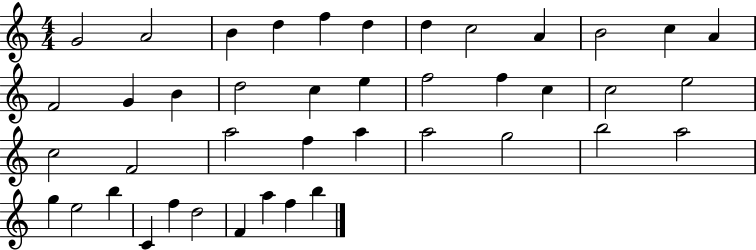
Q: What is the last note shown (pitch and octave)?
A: B5